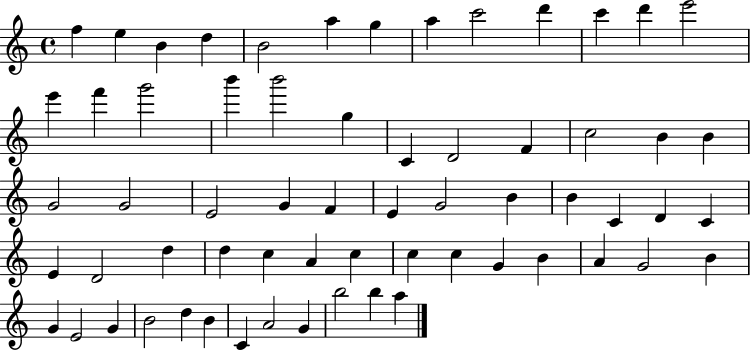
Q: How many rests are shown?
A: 0